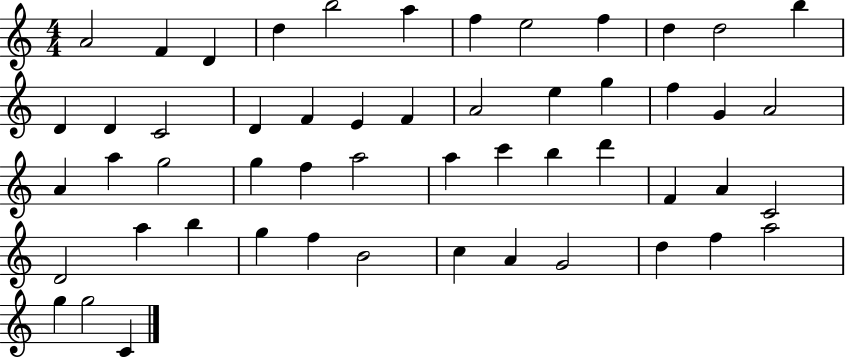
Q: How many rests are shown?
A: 0